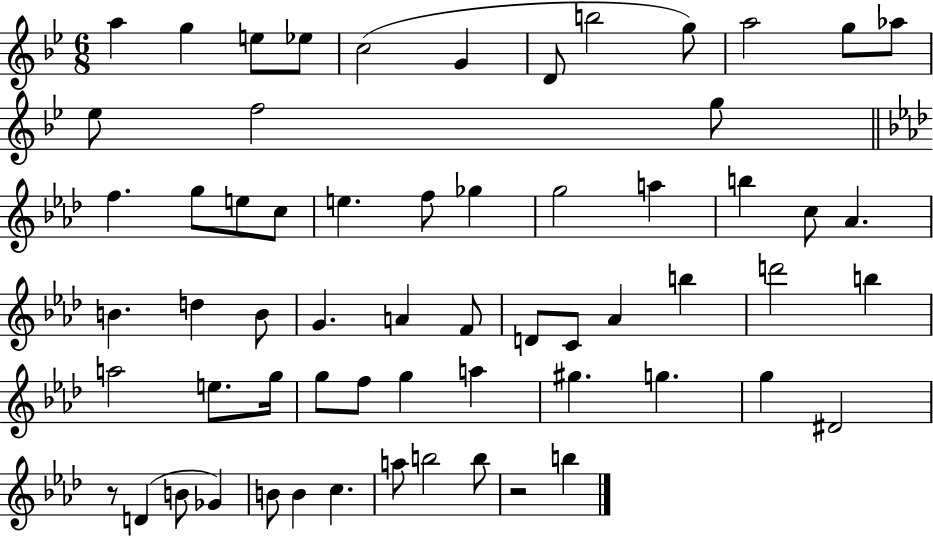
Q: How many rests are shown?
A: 2